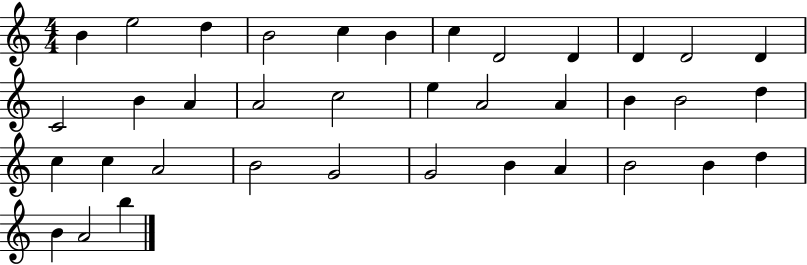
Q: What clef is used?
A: treble